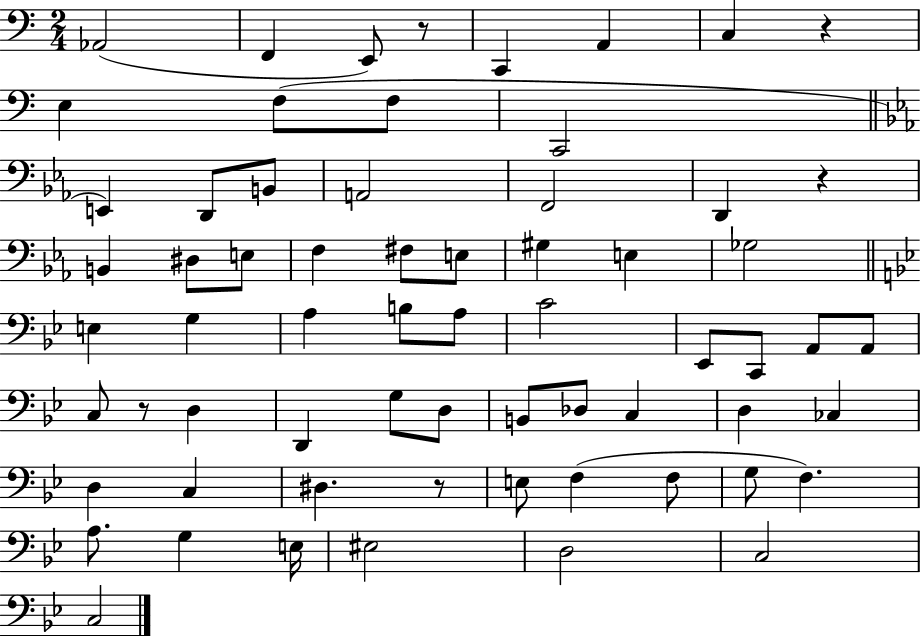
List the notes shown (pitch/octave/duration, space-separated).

Ab2/h F2/q E2/e R/e C2/q A2/q C3/q R/q E3/q F3/e F3/e C2/h E2/q D2/e B2/e A2/h F2/h D2/q R/q B2/q D#3/e E3/e F3/q F#3/e E3/e G#3/q E3/q Gb3/h E3/q G3/q A3/q B3/e A3/e C4/h Eb2/e C2/e A2/e A2/e C3/e R/e D3/q D2/q G3/e D3/e B2/e Db3/e C3/q D3/q Cb3/q D3/q C3/q D#3/q. R/e E3/e F3/q F3/e G3/e F3/q. A3/e. G3/q E3/s E#3/h D3/h C3/h C3/h